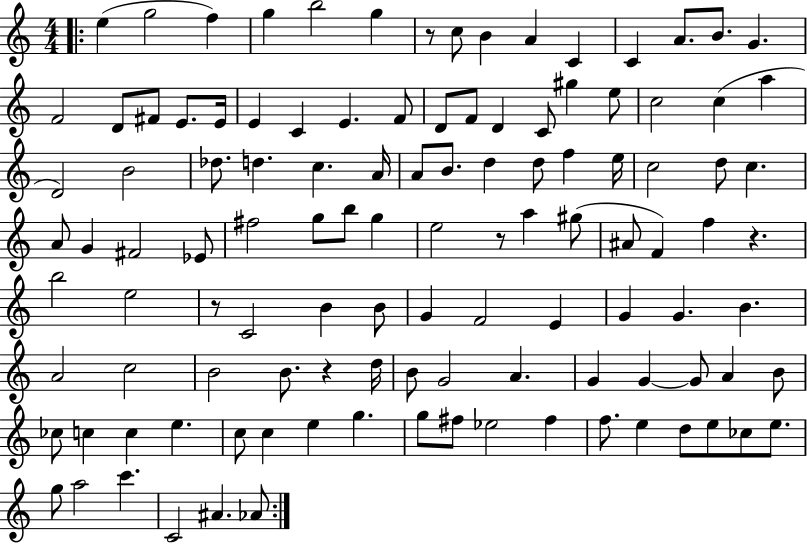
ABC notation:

X:1
T:
M:4/4
L:1/8
K:C
|: (e2 g4 f2) | g2 b4 g2 | z c B2 A2 C2 | C2 A3/2 B3/2 G3 |
F4 D ^F E3/2 E/2 | E2 C2 E3 F | D F D2 C ^g2 e | c4 (c2 a2 |
D4) B4 | _d3/2 =d3 c3 A/2 | A B3/2 d2 d f2 e/2 | c4 d c3 |
A G2 ^F4 _E | ^f4 g b g2 | e4 z a2 (^g | ^A F2) f2 z3 |
b4 e4 | z C4 B2 B | G2 F4 E2 | G2 G3 B3 |
A4 c4 | B4 B3/2 z2 d/2 | B G4 A3 | G2 G2- G A2 B |
_c =c2 =c2 e3 | c c2 e2 g3 | g ^f _e4 ^f2 | f3/2 e2 d e _c e3/2 |
g a4 c'3 | C4 ^A3 _A :|